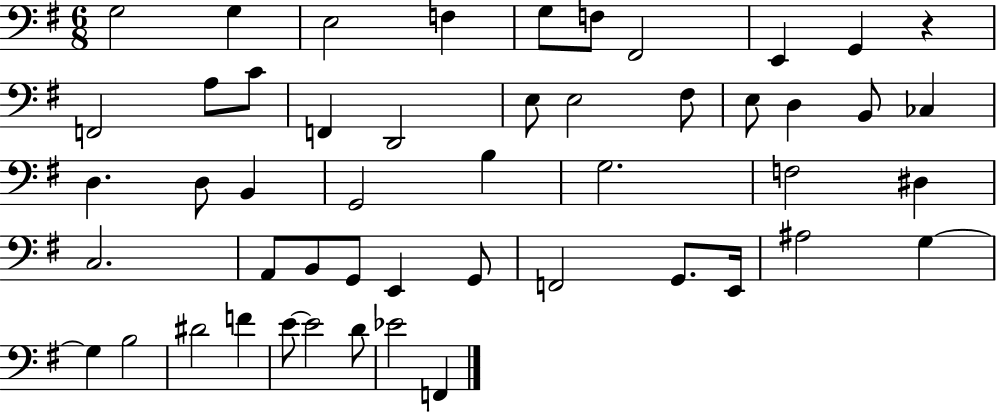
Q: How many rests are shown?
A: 1